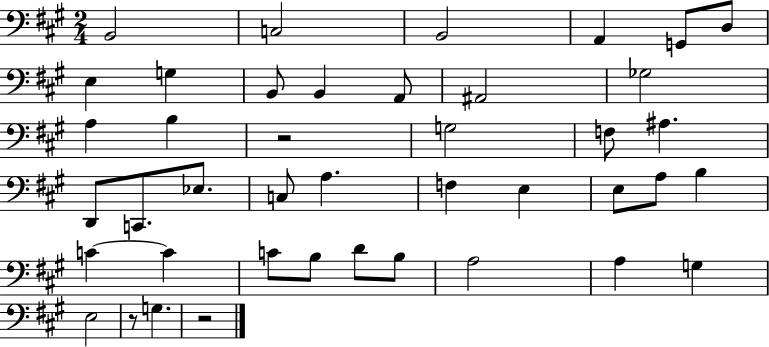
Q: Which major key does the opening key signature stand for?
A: A major